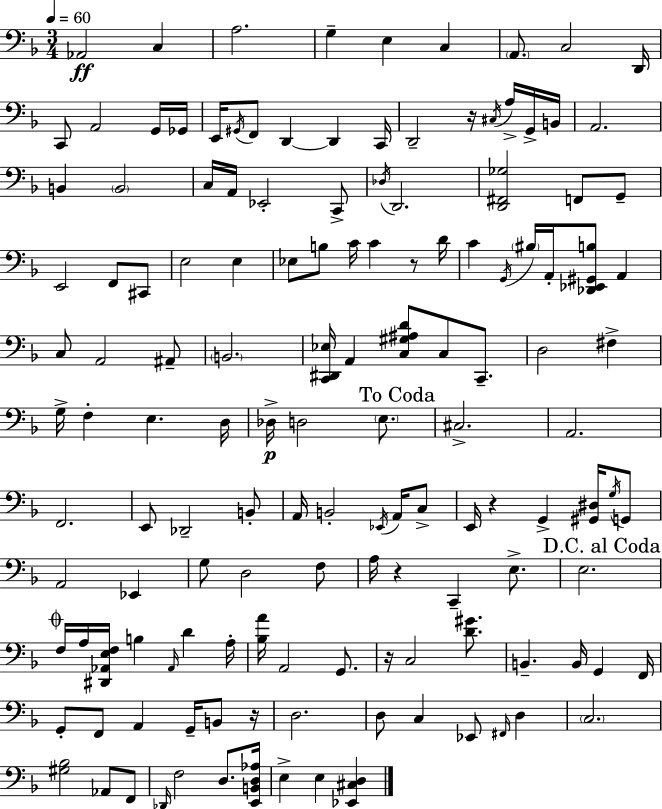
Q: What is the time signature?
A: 3/4